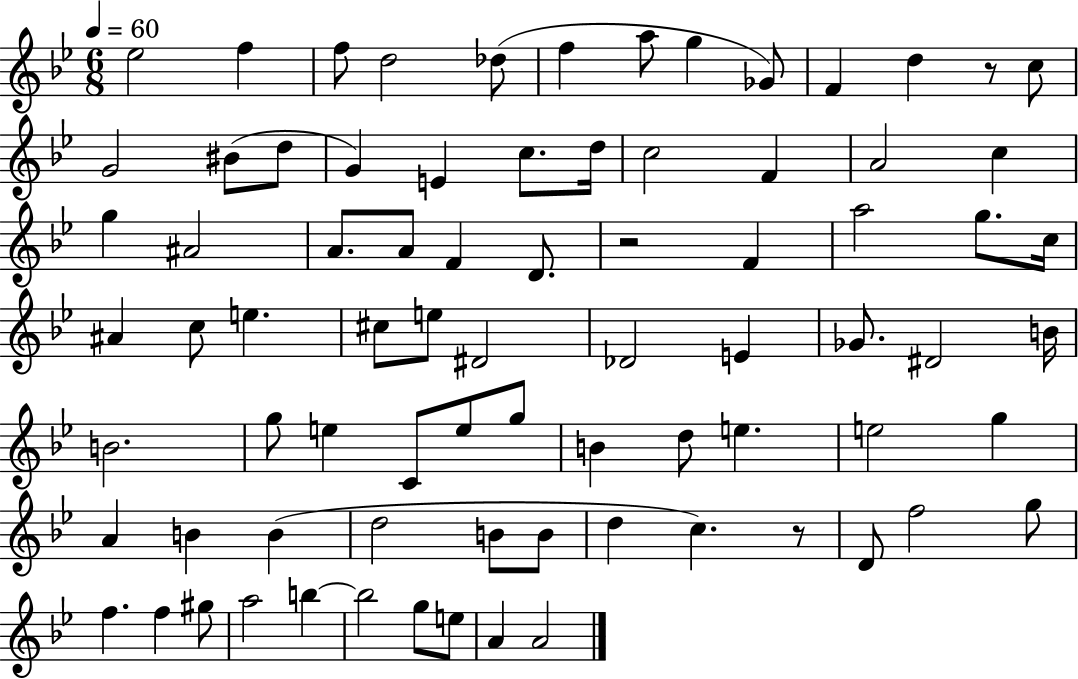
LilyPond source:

{
  \clef treble
  \numericTimeSignature
  \time 6/8
  \key bes \major
  \tempo 4 = 60
  ees''2 f''4 | f''8 d''2 des''8( | f''4 a''8 g''4 ges'8) | f'4 d''4 r8 c''8 | \break g'2 bis'8( d''8 | g'4) e'4 c''8. d''16 | c''2 f'4 | a'2 c''4 | \break g''4 ais'2 | a'8. a'8 f'4 d'8. | r2 f'4 | a''2 g''8. c''16 | \break ais'4 c''8 e''4. | cis''8 e''8 dis'2 | des'2 e'4 | ges'8. dis'2 b'16 | \break b'2. | g''8 e''4 c'8 e''8 g''8 | b'4 d''8 e''4. | e''2 g''4 | \break a'4 b'4 b'4( | d''2 b'8 b'8 | d''4 c''4.) r8 | d'8 f''2 g''8 | \break f''4. f''4 gis''8 | a''2 b''4~ | b''2 g''8 e''8 | a'4 a'2 | \break \bar "|."
}